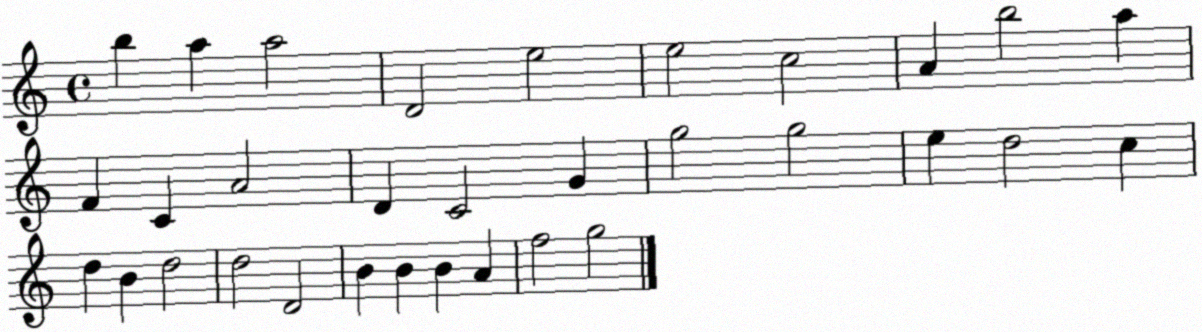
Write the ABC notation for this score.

X:1
T:
M:C
L:1/8
K:C
b2 a2 a4 | D4 e4 | e4 c4 | A2 b4 a2 |
F2 C2 A4 | D2 C4 G2 | g4 g4 | e2 d4 c2 |
d2 B2 d4 | d4 D4 | B2 B2 B2 A2 | f4 g4 |]